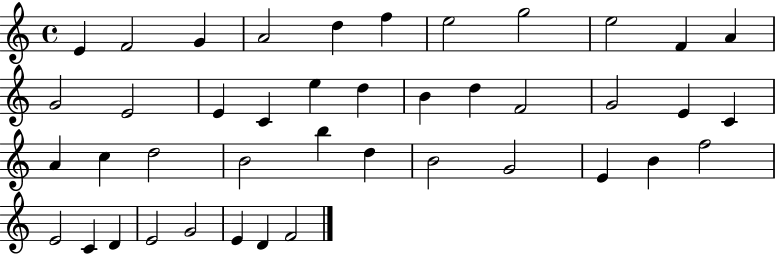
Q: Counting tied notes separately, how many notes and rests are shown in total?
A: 42